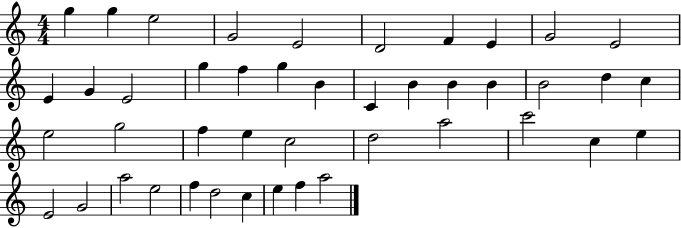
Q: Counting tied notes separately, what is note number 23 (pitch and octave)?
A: D5